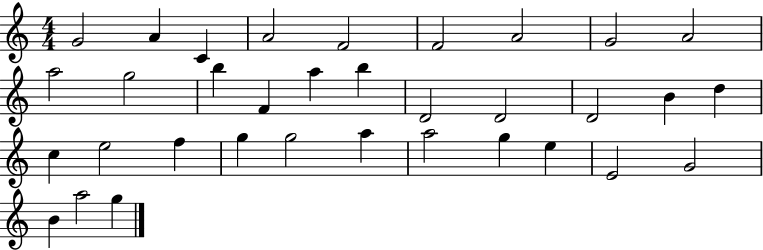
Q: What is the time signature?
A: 4/4